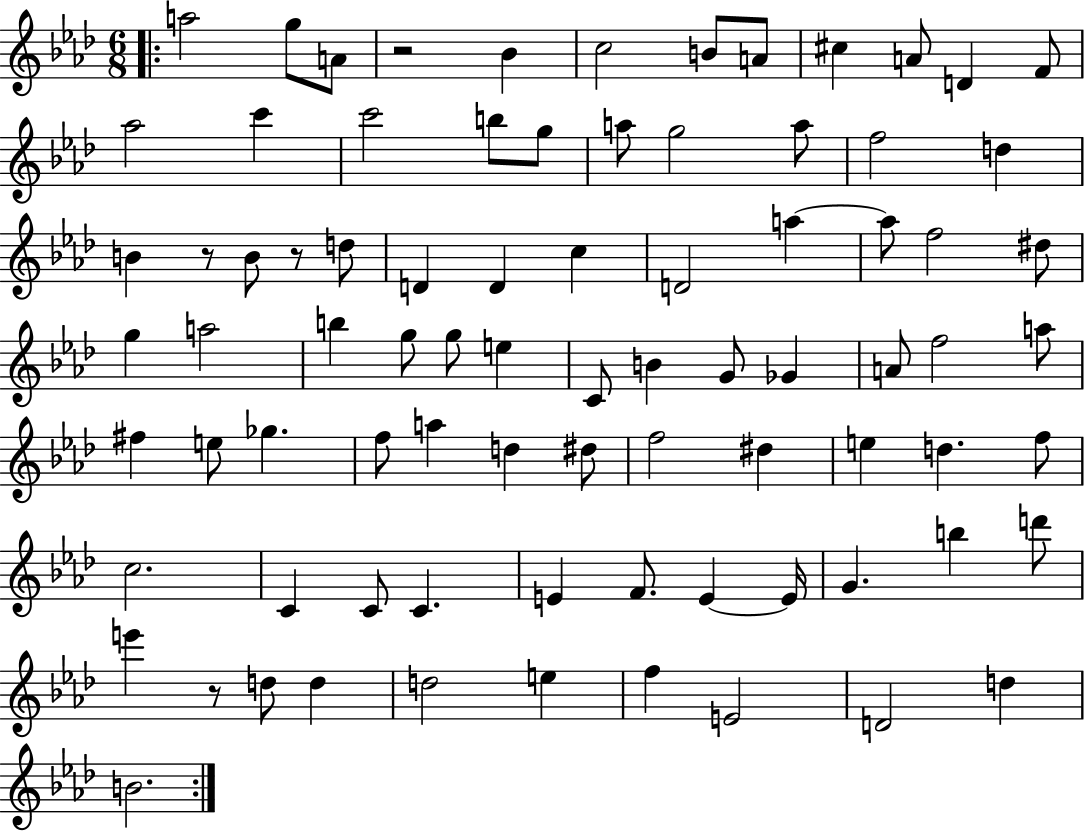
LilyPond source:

{
  \clef treble
  \numericTimeSignature
  \time 6/8
  \key aes \major
  \repeat volta 2 { \bar ".|:" a''2 g''8 a'8 | r2 bes'4 | c''2 b'8 a'8 | cis''4 a'8 d'4 f'8 | \break aes''2 c'''4 | c'''2 b''8 g''8 | a''8 g''2 a''8 | f''2 d''4 | \break b'4 r8 b'8 r8 d''8 | d'4 d'4 c''4 | d'2 a''4~ | a''8 f''2 dis''8 | \break g''4 a''2 | b''4 g''8 g''8 e''4 | c'8 b'4 g'8 ges'4 | a'8 f''2 a''8 | \break fis''4 e''8 ges''4. | f''8 a''4 d''4 dis''8 | f''2 dis''4 | e''4 d''4. f''8 | \break c''2. | c'4 c'8 c'4. | e'4 f'8. e'4~ e'16 | g'4. b''4 d'''8 | \break e'''4 r8 d''8 d''4 | d''2 e''4 | f''4 e'2 | d'2 d''4 | \break b'2. | }
}